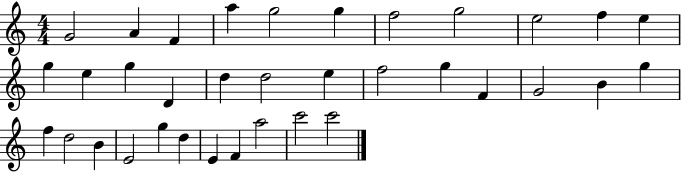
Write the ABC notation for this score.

X:1
T:
M:4/4
L:1/8
K:C
G4 A2 F2 | a2 g4 g2 | f4 g4 | e4 f2 e2 |
g2 e2 g2 D2 | d2 d4 e2 | f4 g2 F2 | G4 B2 g2 |
f2 d4 B2 | E4 g2 d2 | E2 F2 a4 | c'4 c'4 |]